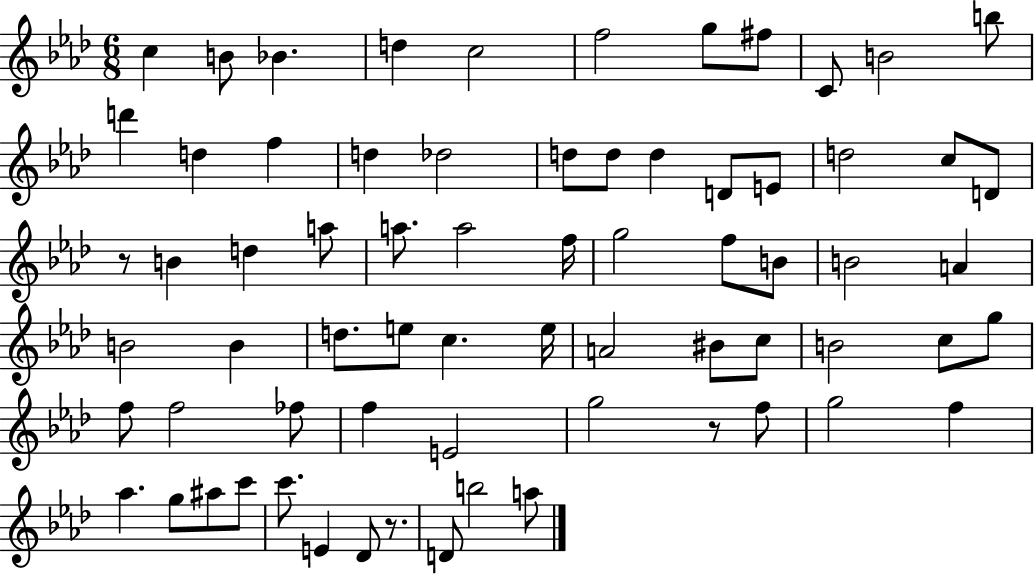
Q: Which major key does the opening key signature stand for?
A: Ab major